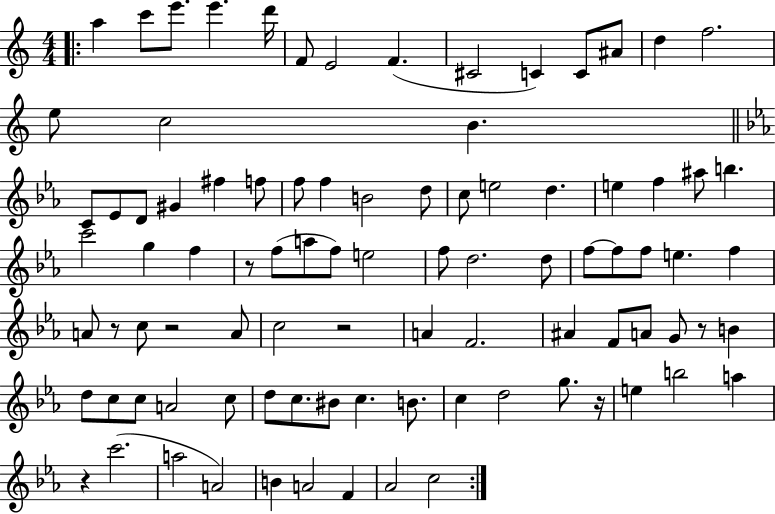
{
  \clef treble
  \numericTimeSignature
  \time 4/4
  \key c \major
  \repeat volta 2 { \bar ".|:" a''4 c'''8 e'''8. e'''4. d'''16 | f'8 e'2 f'4.( | cis'2 c'4) c'8 ais'8 | d''4 f''2. | \break e''8 c''2 b'4. | \bar "||" \break \key ees \major c'8 ees'8 d'8 gis'4 fis''4 f''8 | f''8 f''4 b'2 d''8 | c''8 e''2 d''4. | e''4 f''4 ais''8 b''4. | \break c'''2 g''4 f''4 | r8 f''8( a''8 f''8) e''2 | f''8 d''2. d''8 | f''8~ f''8 f''8 e''4. f''4 | \break a'8 r8 c''8 r2 a'8 | c''2 r2 | a'4 f'2. | ais'4 f'8 a'8 g'8 r8 b'4 | \break d''8 c''8 c''8 a'2 c''8 | d''8 c''8. bis'8 c''4. b'8. | c''4 d''2 g''8. r16 | e''4 b''2 a''4 | \break r4 c'''2.( | a''2 a'2) | b'4 a'2 f'4 | aes'2 c''2 | \break }
}